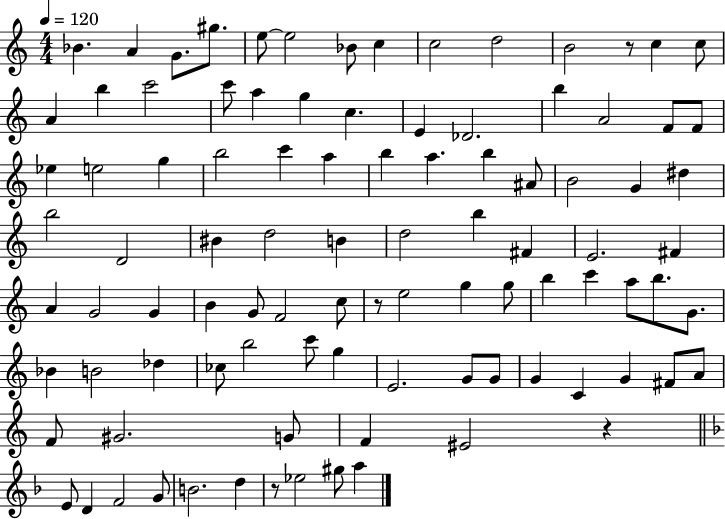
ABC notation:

X:1
T:
M:4/4
L:1/8
Q:1/4=120
K:C
_B3 A2 G3/2 ^g3/2 | e- e4 _B c2 | c4 d4 | B4 z c2 c |
A2 b2 c'4 | c' a2 g2 c3 | E2 _D6 | b2 A4 F F |
_e2 =e4 g2 | b4 c'2 a2 | b2 a3 b2 ^A | B4 G2 ^d2 |
b4 D4 | ^B2 d4 =B2 | d4 b2 ^F2 | E6 ^F2 |
A2 G4 G2 | B2 G F4 c | z e4 g2 g | b2 c'2 a b3/2 G3/2 |
_B2 =B4 _d2 | _c b4 =c' g2 | E6 G G | G2 C2 G2 ^F A |
F ^G6 =G | F2 ^E4 z2 ||
K:F
E D2 F4 G | =B6 d2 | z _e4 ^g a2 |]